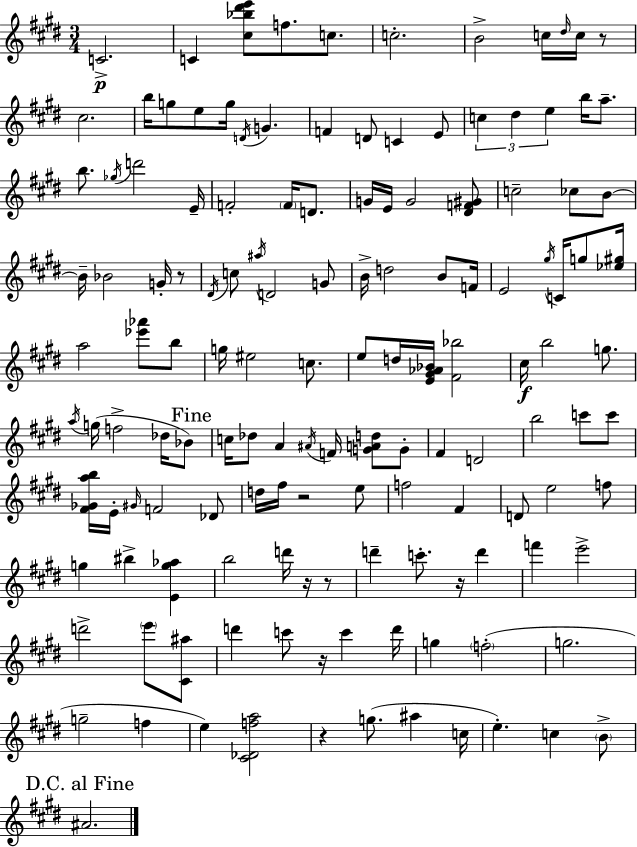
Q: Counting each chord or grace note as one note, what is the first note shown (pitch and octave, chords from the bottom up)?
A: C4